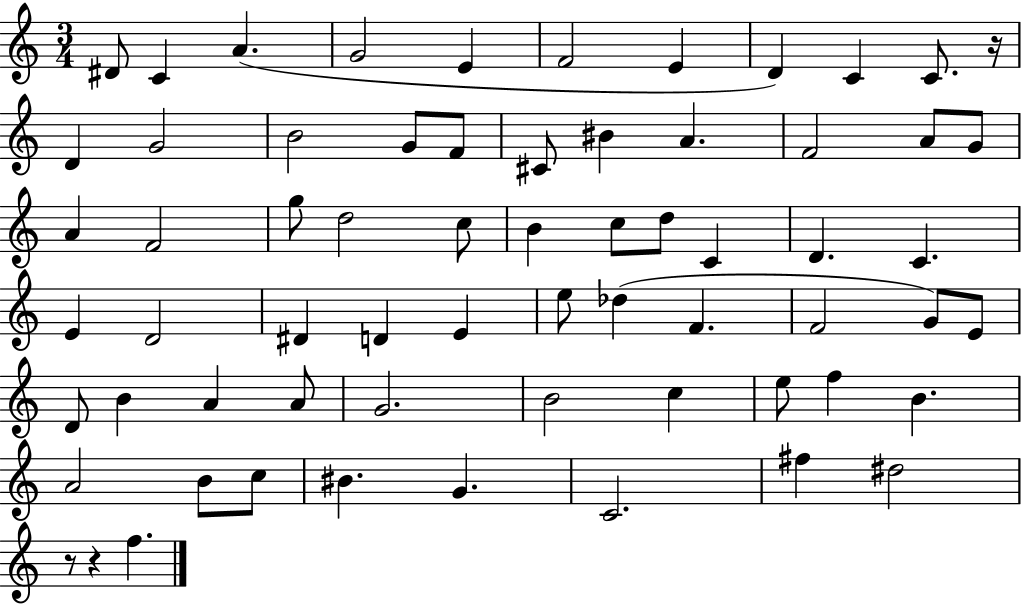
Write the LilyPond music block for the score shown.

{
  \clef treble
  \numericTimeSignature
  \time 3/4
  \key c \major
  dis'8 c'4 a'4.( | g'2 e'4 | f'2 e'4 | d'4) c'4 c'8. r16 | \break d'4 g'2 | b'2 g'8 f'8 | cis'8 bis'4 a'4. | f'2 a'8 g'8 | \break a'4 f'2 | g''8 d''2 c''8 | b'4 c''8 d''8 c'4 | d'4. c'4. | \break e'4 d'2 | dis'4 d'4 e'4 | e''8 des''4( f'4. | f'2 g'8) e'8 | \break d'8 b'4 a'4 a'8 | g'2. | b'2 c''4 | e''8 f''4 b'4. | \break a'2 b'8 c''8 | bis'4. g'4. | c'2. | fis''4 dis''2 | \break r8 r4 f''4. | \bar "|."
}